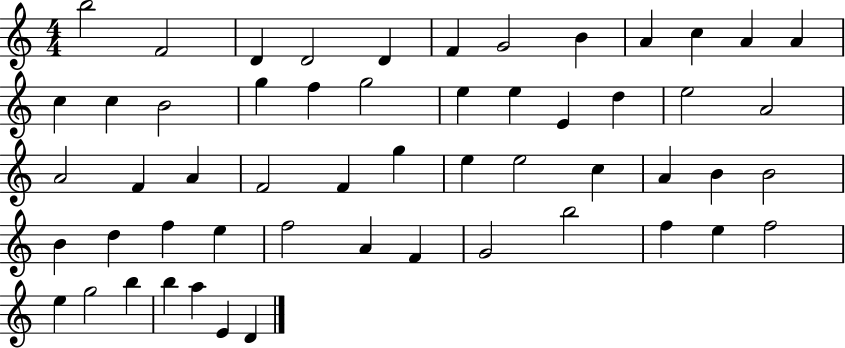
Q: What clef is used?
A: treble